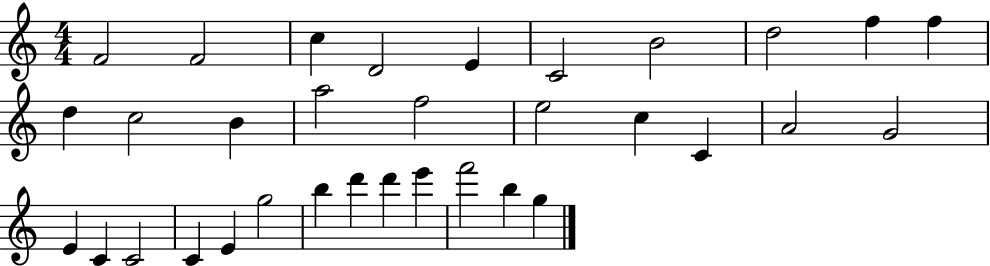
F4/h F4/h C5/q D4/h E4/q C4/h B4/h D5/h F5/q F5/q D5/q C5/h B4/q A5/h F5/h E5/h C5/q C4/q A4/h G4/h E4/q C4/q C4/h C4/q E4/q G5/h B5/q D6/q D6/q E6/q F6/h B5/q G5/q